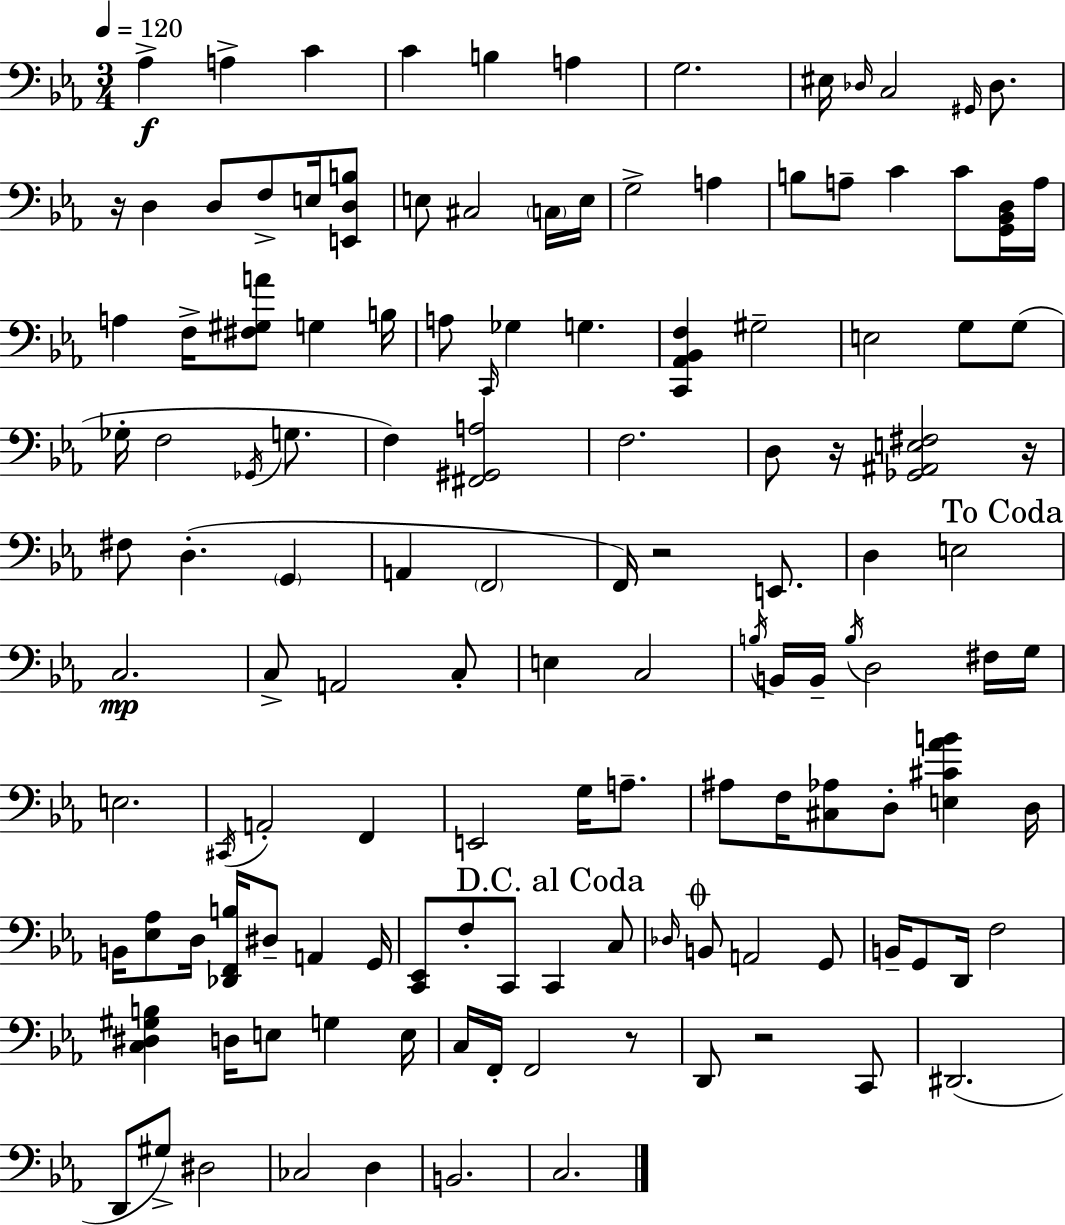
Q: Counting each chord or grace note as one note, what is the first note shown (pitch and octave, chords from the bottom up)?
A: Ab3